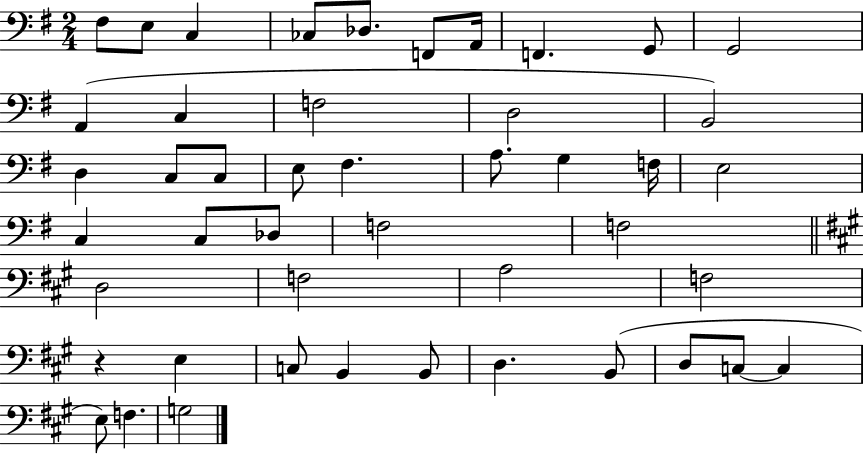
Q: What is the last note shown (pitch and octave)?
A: G3